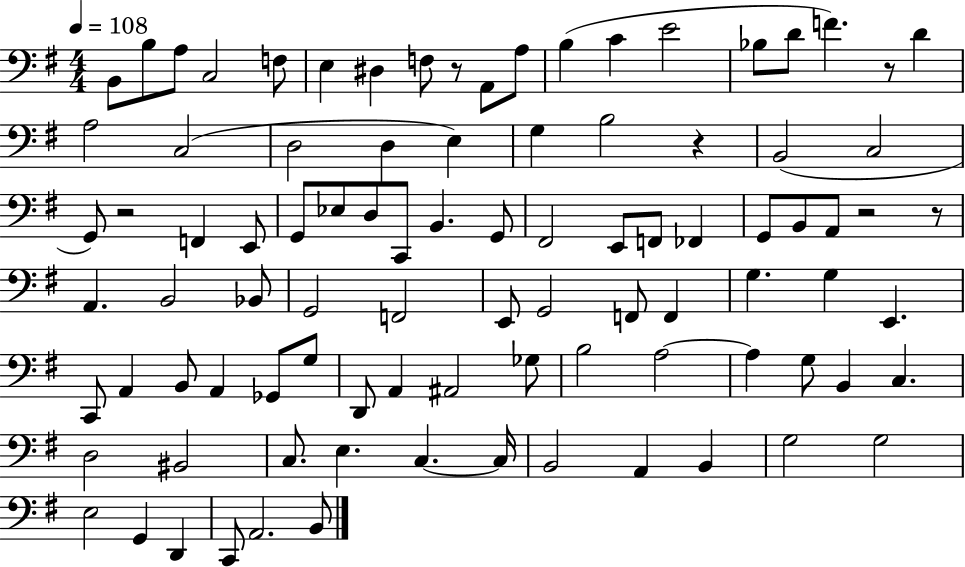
B2/e B3/e A3/e C3/h F3/e E3/q D#3/q F3/e R/e A2/e A3/e B3/q C4/q E4/h Bb3/e D4/e F4/q. R/e D4/q A3/h C3/h D3/h D3/q E3/q G3/q B3/h R/q B2/h C3/h G2/e R/h F2/q E2/e G2/e Eb3/e D3/e C2/e B2/q. G2/e F#2/h E2/e F2/e Fb2/q G2/e B2/e A2/e R/h R/e A2/q. B2/h Bb2/e G2/h F2/h E2/e G2/h F2/e F2/q G3/q. G3/q E2/q. C2/e A2/q B2/e A2/q Gb2/e G3/e D2/e A2/q A#2/h Gb3/e B3/h A3/h A3/q G3/e B2/q C3/q. D3/h B#2/h C3/e. E3/q. C3/q. C3/s B2/h A2/q B2/q G3/h G3/h E3/h G2/q D2/q C2/e A2/h. B2/e